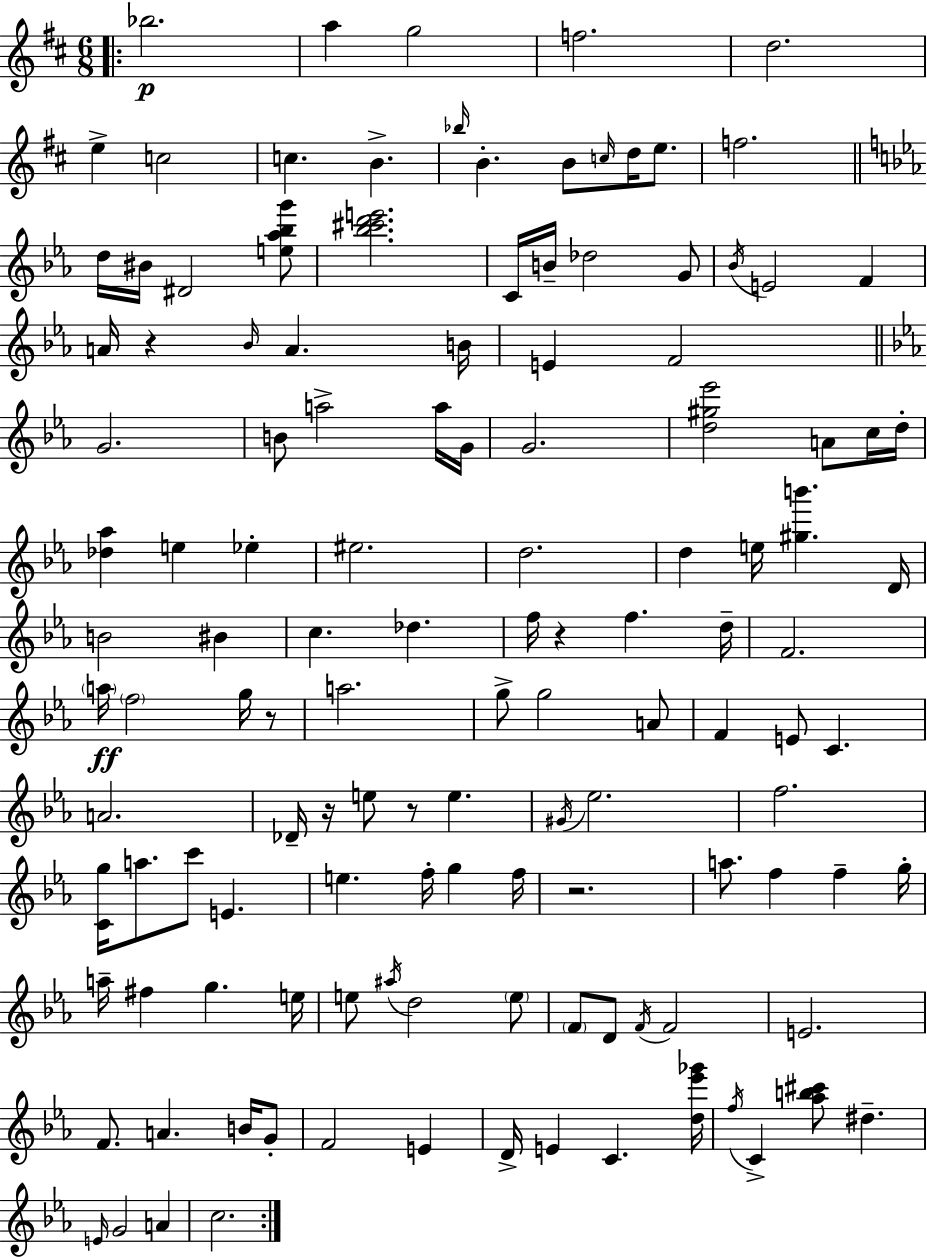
X:1
T:
M:6/8
L:1/8
K:D
|: !p!_b6 | a2 g4 | =f6 | d6 |
!accent!e2 =c4 | =c3 !accent!B3 | {_b/2} .=B3 =B {=c/2} d/2 e3/2 | =f6 ||
K:Eb
d/2 ^B/2 ^D4 [=ea_bg'] | [b^c'd'=e']6 | C/2 !tenuto!=B/2 _d4 G | {/B/2} =E4 F2 |
=A/2 z2 {B/2} =A3 =B/2 | =E2 F4 ||
K:Eb
G6 | =B !accent!=a4 =a/2 G/2 | G6 | [d^ge']4 =A c/2 .d/2 |
[_da]2 =e2 ._e2 | ^e6 | d6 | d2 =e/2 [^g=b']3 D/2 |
=B4 ^B2 | c3 _d3 | f/2 z2 f3 !tenuto!d/2 | F6 |
!ff!=a/2 f4 g/2 z | =a6 | !accent!g g4 =A | F2 =E C3 |
=A6 | !tenuto!_D/2 z/2 =e z =e3 | {/^G/2} e6 | f6 |
[Cg]/2 =a3/2 c' =E3 | =e3 .f/2 g2 f/2 | z6 | =a3/2 f2 !tenuto!f2 .g/2 |
!tenuto!=a/2 ^f2 g3 =e/2 | =e {/^a/2} d4 =e | F D {/F/2} F4 | =E6 |
F3/2 =A3 =B/2 .G | F4 =E2 | !accent!D/2 =E2 C3 [d_e'_g']/2 | {/f/2} !accent!C2 [a=b^c'] !tenuto!^d3 |
{=E/2} G4 =A2 | c6 :|